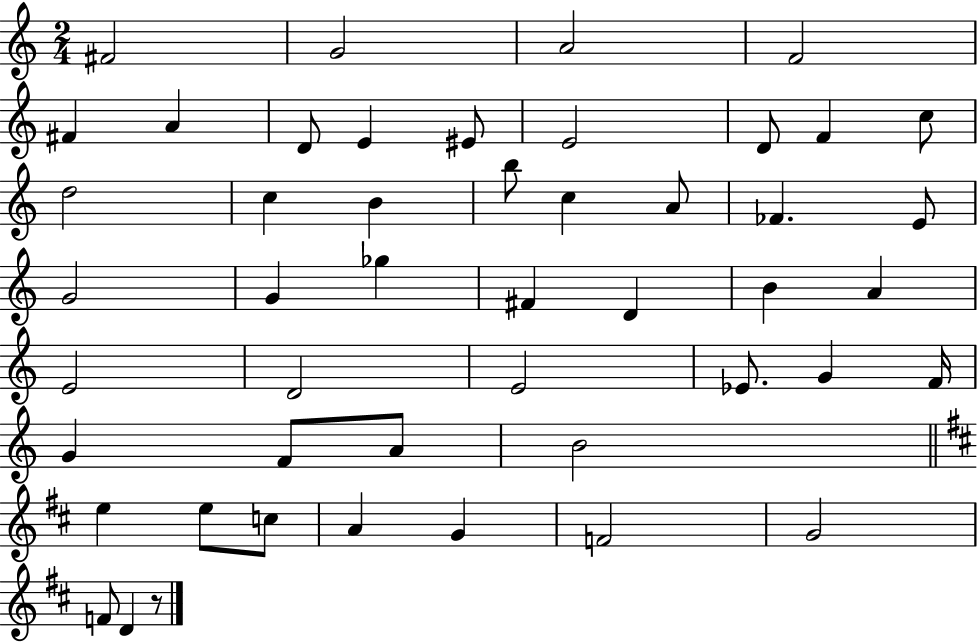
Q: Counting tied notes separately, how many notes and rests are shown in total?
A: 48